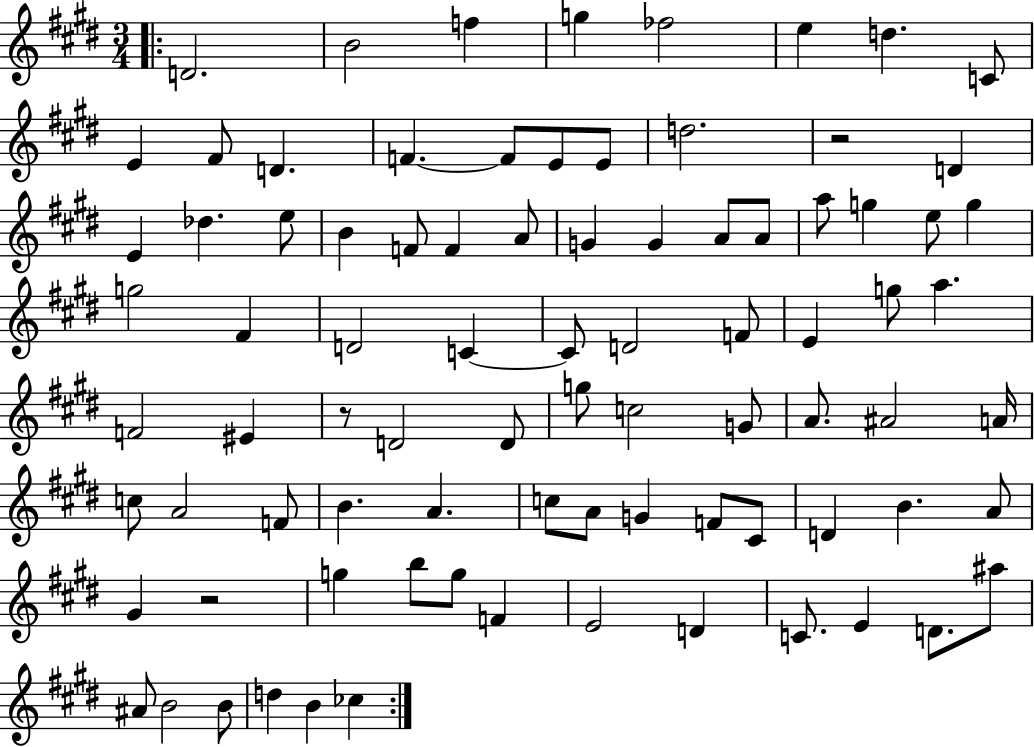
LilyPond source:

{
  \clef treble
  \numericTimeSignature
  \time 3/4
  \key e \major
  \repeat volta 2 { \bar ".|:" d'2. | b'2 f''4 | g''4 fes''2 | e''4 d''4. c'8 | \break e'4 fis'8 d'4. | f'4.~ f'8 e'8 e'8 | d''2. | r2 d'4 | \break e'4 des''4. e''8 | b'4 f'8 f'4 a'8 | g'4 g'4 a'8 a'8 | a''8 g''4 e''8 g''4 | \break g''2 fis'4 | d'2 c'4~ | c'8 d'2 f'8 | e'4 g''8 a''4. | \break f'2 eis'4 | r8 d'2 d'8 | g''8 c''2 g'8 | a'8. ais'2 a'16 | \break c''8 a'2 f'8 | b'4. a'4. | c''8 a'8 g'4 f'8 cis'8 | d'4 b'4. a'8 | \break gis'4 r2 | g''4 b''8 g''8 f'4 | e'2 d'4 | c'8. e'4 d'8. ais''8 | \break ais'8 b'2 b'8 | d''4 b'4 ces''4 | }
}